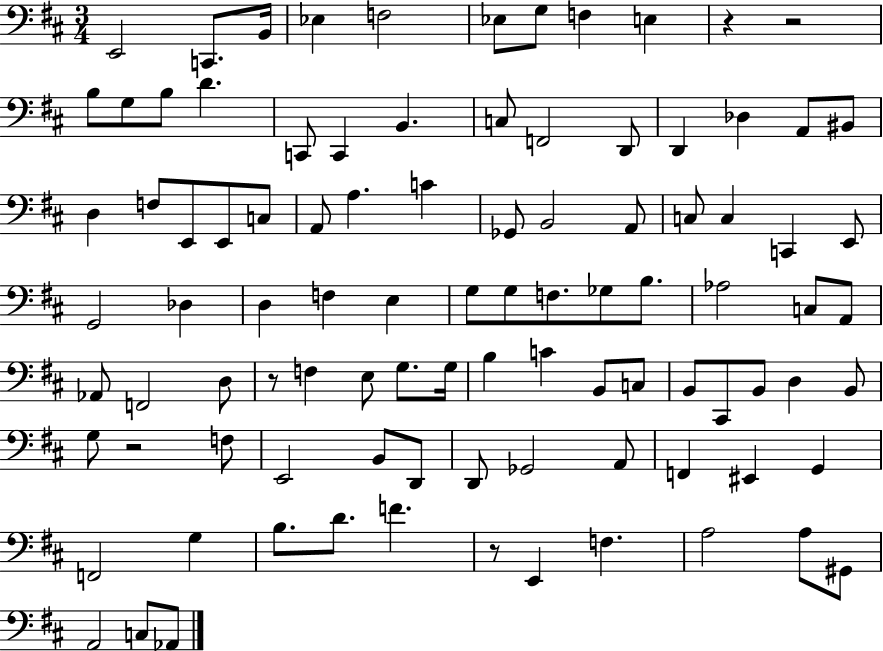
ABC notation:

X:1
T:
M:3/4
L:1/8
K:D clef=bass
E,,4 =C,,3/2 B,,/2 | _E,2 =F,4 | _E, G, =F,2 =E,2 | z2 z4 |
B, G, B, D3 | =C,, =C,,2 B,,3 | =C, =F,,4 D,, | D,,2 _D,2 A,, ^B,, |
D,2 =F, E,, E,, =C, | A,, A,3 =C2 | _G,, B,,4 A,, | =C, =C,2 =C,,2 E,, |
G,,4 _D,2 | D,2 =F,2 E,2 | G, G, =F,3/2 _G, B,3/2 | _A,4 =C, =A,, |
_A,, =F,,4 D, | z =F,2 E, G,3/2 G,/2 | B,2 =C2 B,, =C, | B,, C,, B,, D,2 B,, |
G, z4 =F, | E,,4 B,, D,, | D,, _G,,4 A,, | =F,,2 ^E,,2 G,,2 |
=F,,4 G,2 | B,3/2 D3/2 =F3 | z E,,2 =F,3 | A,4 A, ^G,, |
A,,4 =C, _A,, |]